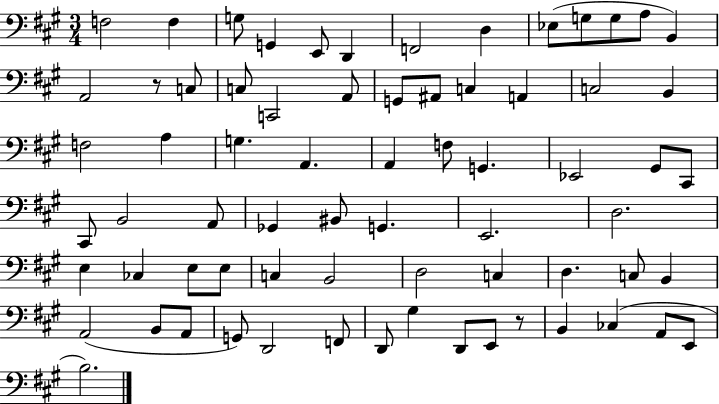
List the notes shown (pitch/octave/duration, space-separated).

F3/h F3/q G3/e G2/q E2/e D2/q F2/h D3/q Eb3/e G3/e G3/e A3/e B2/q A2/h R/e C3/e C3/e C2/h A2/e G2/e A#2/e C3/q A2/q C3/h B2/q F3/h A3/q G3/q. A2/q. A2/q F3/e G2/q. Eb2/h G#2/e C#2/e C#2/e B2/h A2/e Gb2/q B#2/e G2/q. E2/h. D3/h. E3/q Cb3/q E3/e E3/e C3/q B2/h D3/h C3/q D3/q. C3/e B2/q A2/h B2/e A2/e G2/e D2/h F2/e D2/e G#3/q D2/e E2/e R/e B2/q Cb3/q A2/e E2/e B3/h.